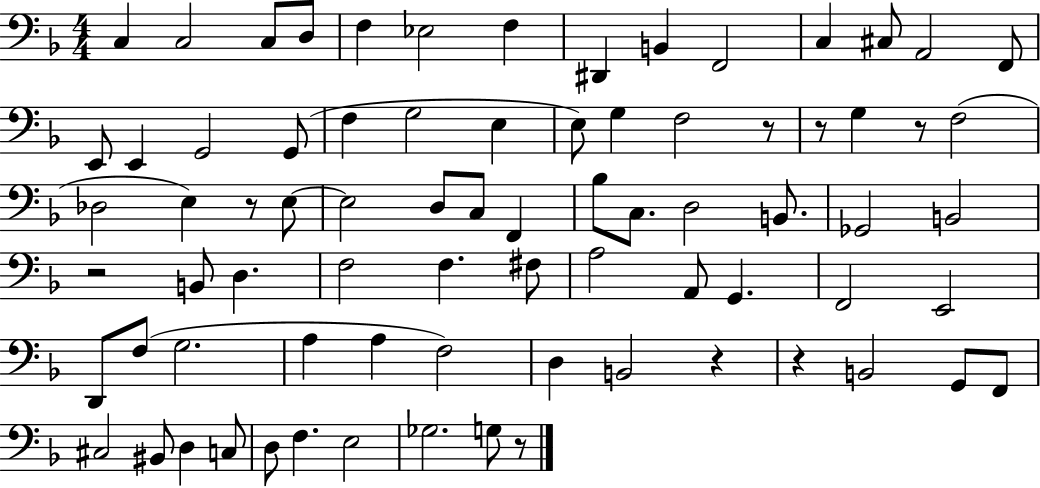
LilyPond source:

{
  \clef bass
  \numericTimeSignature
  \time 4/4
  \key f \major
  c4 c2 c8 d8 | f4 ees2 f4 | dis,4 b,4 f,2 | c4 cis8 a,2 f,8 | \break e,8 e,4 g,2 g,8( | f4 g2 e4 | e8) g4 f2 r8 | r8 g4 r8 f2( | \break des2 e4) r8 e8~ | e2 d8 c8 f,4 | bes8 c8. d2 b,8. | ges,2 b,2 | \break r2 b,8 d4. | f2 f4. fis8 | a2 a,8 g,4. | f,2 e,2 | \break d,8 f8( g2. | a4 a4 f2) | d4 b,2 r4 | r4 b,2 g,8 f,8 | \break cis2 bis,8 d4 c8 | d8 f4. e2 | ges2. g8 r8 | \bar "|."
}